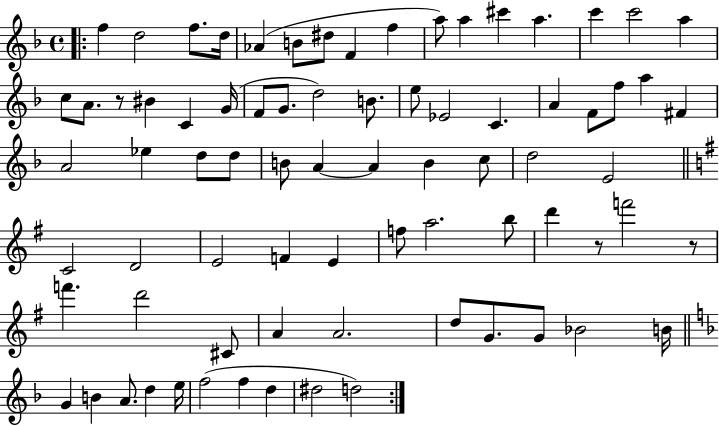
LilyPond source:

{
  \clef treble
  \time 4/4
  \defaultTimeSignature
  \key f \major
  \repeat volta 2 { \bar ".|:" f''4 d''2 f''8. d''16 | aes'4( b'8 dis''8 f'4 f''4 | a''8) a''4 cis'''4 a''4. | c'''4 c'''2 a''4 | \break c''8 a'8. r8 bis'4 c'4 g'16( | f'8 g'8. d''2) b'8. | e''8 ees'2 c'4. | a'4 f'8 f''8 a''4 fis'4 | \break a'2 ees''4 d''8 d''8 | b'8 a'4~ a'4 b'4 c''8 | d''2 e'2 | \bar "||" \break \key e \minor c'2 d'2 | e'2 f'4 e'4 | f''8 a''2. b''8 | d'''4 r8 f'''2 r8 | \break f'''4. d'''2 cis'8 | a'4 a'2. | d''8 g'8. g'8 bes'2 b'16 | \bar "||" \break \key d \minor g'4 b'4 a'8. d''4 e''16 | f''2( f''4 d''4 | dis''2 d''2) | }
}